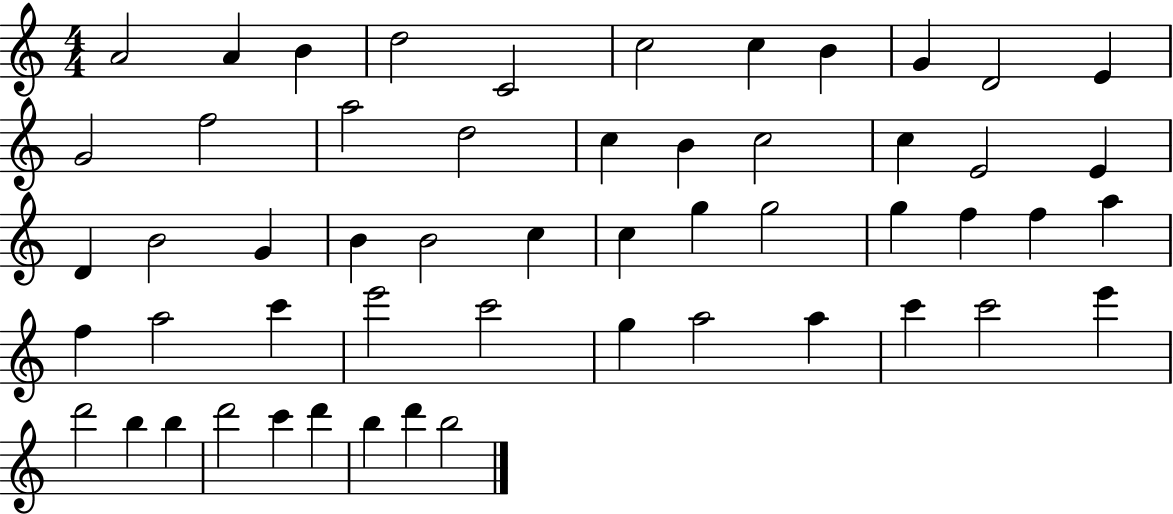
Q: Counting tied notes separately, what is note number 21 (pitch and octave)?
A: E4